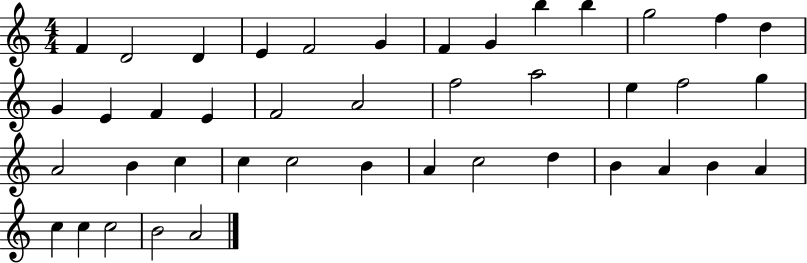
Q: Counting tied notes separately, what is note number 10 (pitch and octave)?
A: B5